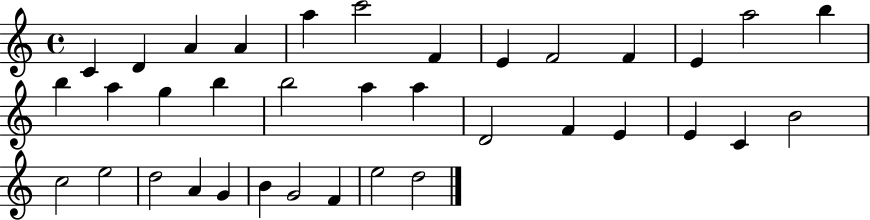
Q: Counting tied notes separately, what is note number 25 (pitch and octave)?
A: C4